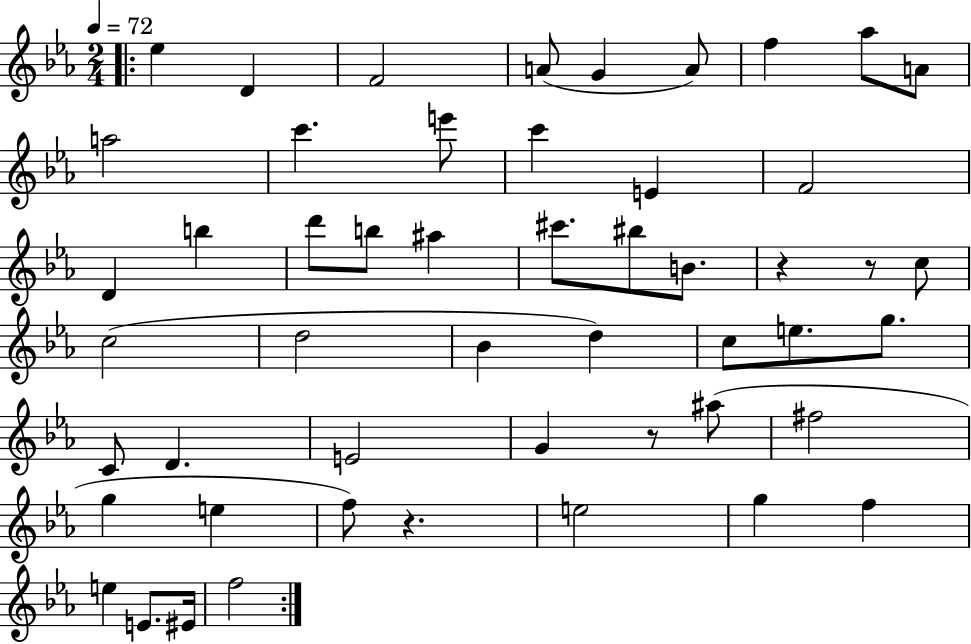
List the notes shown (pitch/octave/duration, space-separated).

Eb5/q D4/q F4/h A4/e G4/q A4/e F5/q Ab5/e A4/e A5/h C6/q. E6/e C6/q E4/q F4/h D4/q B5/q D6/e B5/e A#5/q C#6/e. B#5/e B4/e. R/q R/e C5/e C5/h D5/h Bb4/q D5/q C5/e E5/e. G5/e. C4/e D4/q. E4/h G4/q R/e A#5/e F#5/h G5/q E5/q F5/e R/q. E5/h G5/q F5/q E5/q E4/e. E#4/s F5/h